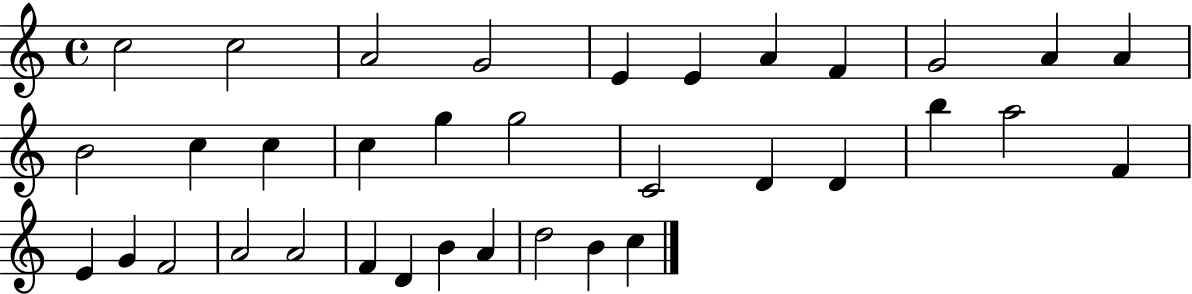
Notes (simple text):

C5/h C5/h A4/h G4/h E4/q E4/q A4/q F4/q G4/h A4/q A4/q B4/h C5/q C5/q C5/q G5/q G5/h C4/h D4/q D4/q B5/q A5/h F4/q E4/q G4/q F4/h A4/h A4/h F4/q D4/q B4/q A4/q D5/h B4/q C5/q